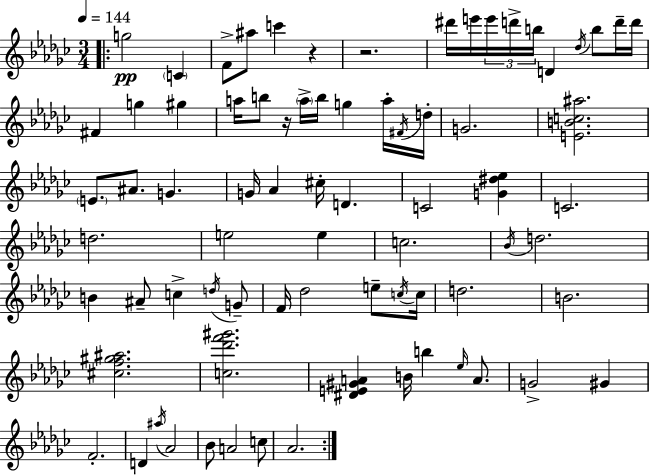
{
  \clef treble
  \numericTimeSignature
  \time 3/4
  \key ees \minor
  \tempo 4 = 144
  \repeat volta 2 { \bar ".|:" g''2\pp \parenthesize c'4 | f'8-> ais''8 c'''4 r4 | r2. | dis'''16 e'''16 \tuplet 3/2 { e'''16 d'''16-> b''16 } d'4 \acciaccatura { des''16 } b''8 d'''16-- d'''16 | \break fis'4 g''4 gis''4 | a''16 b''8 r16 \parenthesize a''16-> b''16 g''4 a''16-. \acciaccatura { fis'16 } d''16-. | g'2. | <e' b' c'' ais''>2. | \break \parenthesize e'8. ais'8. g'4. | g'16 aes'4 cis''16-. d'4. | c'2 <g' dis'' ees''>4 | c'2. | \break d''2. | e''2 e''4 | c''2. | \acciaccatura { bes'16 } d''2. | \break b'4 ais'8-- c''4-> \acciaccatura { d''16 } g'8-- | f'16 des''2 e''8-- \acciaccatura { c''16 } c''16 | d''2. | b'2. | \break <cis'' f'' gis'' ais''>2. | <c'' des''' f''' gis'''>2. | <dis' e' gis' a'>4 b'16 b''4 \grace { ees''16 } a'8. | g'2-> gis'4 | \break f'2.-. | d'4 \acciaccatura { ais''16 } aes'2 | bes'8 a'2 c''8 | aes'2. | \break }
}